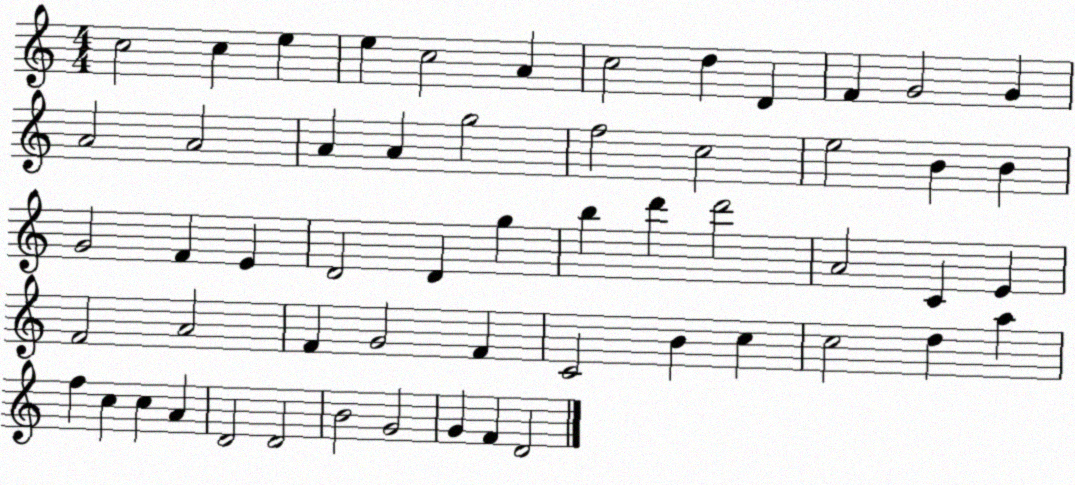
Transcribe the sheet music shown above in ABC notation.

X:1
T:
M:4/4
L:1/8
K:C
c4 c2 e2 | e2 c4 A2 | c4 d2 D2 | F2 G4 G2 |
A4 A4 | A2 A2 g4 | f4 c4 | e4 B2 B2 |
G4 F2 E2 | D4 D2 g2 | b2 d'2 d'4 | A4 C2 E2 |
F4 A4 | F2 G4 F2 | C4 B2 c2 | c4 d2 a2 |
f2 c2 c2 A2 | D4 D4 | B4 G4 | G2 F2 D4 |]